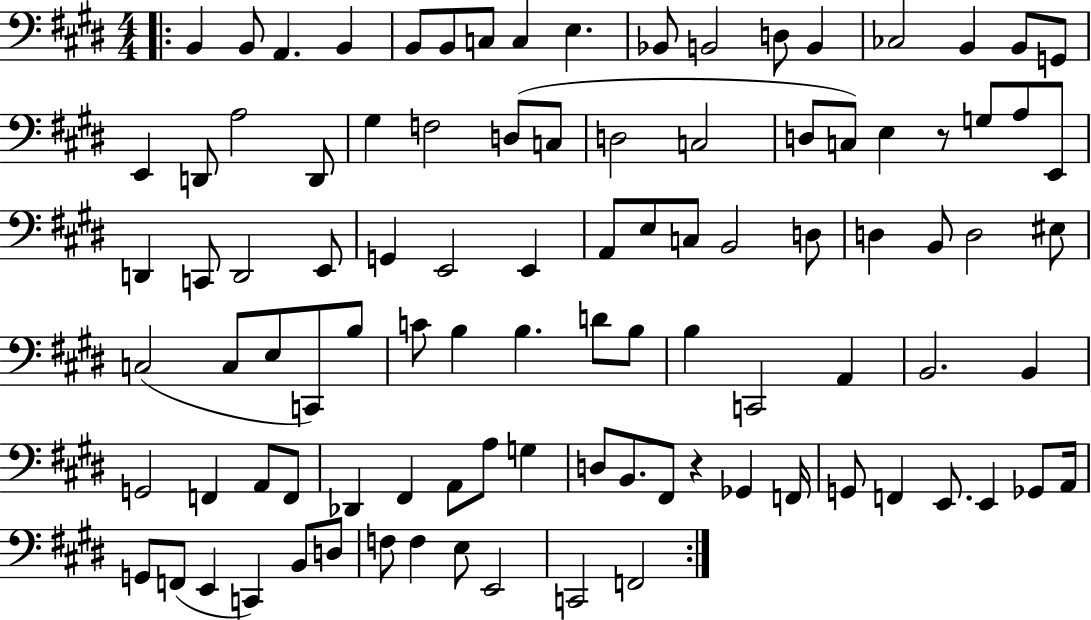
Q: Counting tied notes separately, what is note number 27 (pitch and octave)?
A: C3